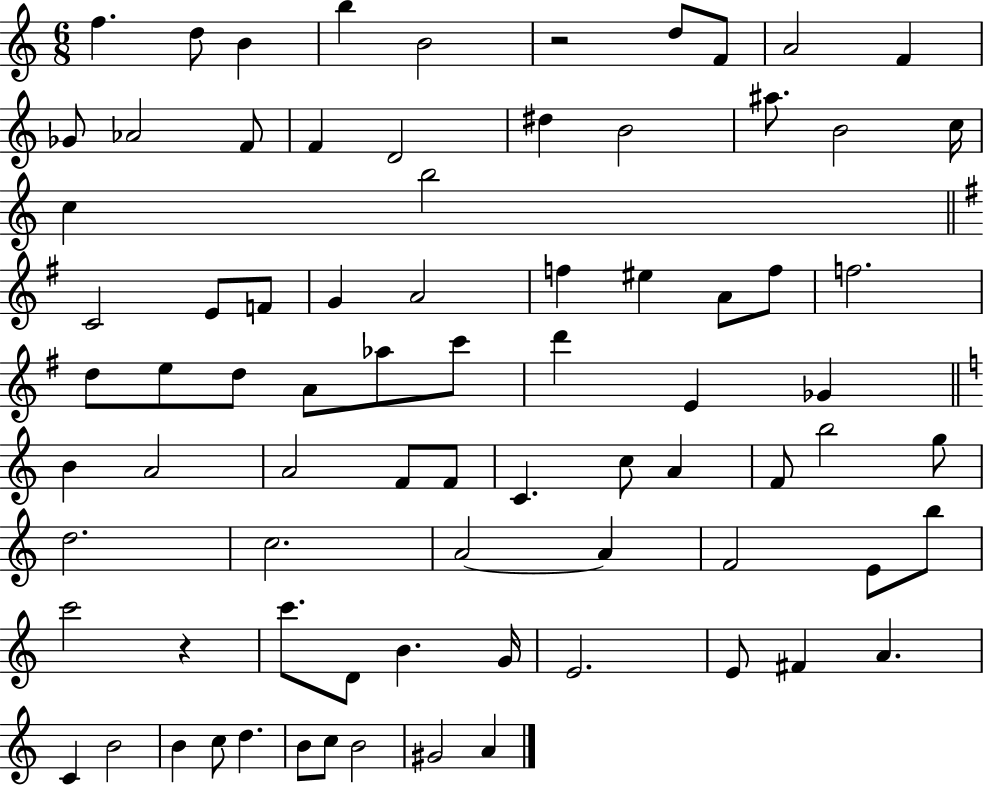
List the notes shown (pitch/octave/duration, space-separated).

F5/q. D5/e B4/q B5/q B4/h R/h D5/e F4/e A4/h F4/q Gb4/e Ab4/h F4/e F4/q D4/h D#5/q B4/h A#5/e. B4/h C5/s C5/q B5/h C4/h E4/e F4/e G4/q A4/h F5/q E#5/q A4/e F5/e F5/h. D5/e E5/e D5/e A4/e Ab5/e C6/e D6/q E4/q Gb4/q B4/q A4/h A4/h F4/e F4/e C4/q. C5/e A4/q F4/e B5/h G5/e D5/h. C5/h. A4/h A4/q F4/h E4/e B5/e C6/h R/q C6/e. D4/e B4/q. G4/s E4/h. E4/e F#4/q A4/q. C4/q B4/h B4/q C5/e D5/q. B4/e C5/e B4/h G#4/h A4/q